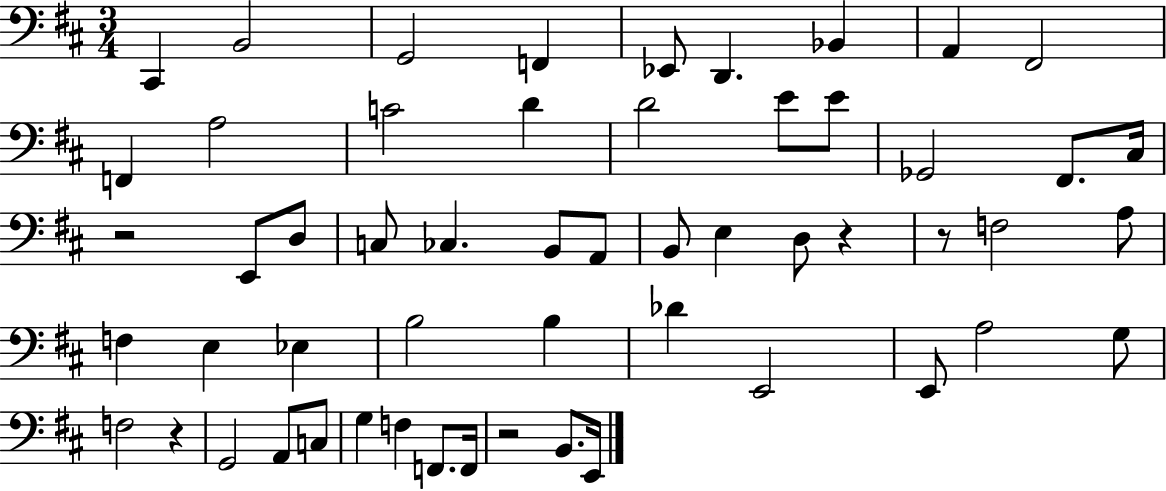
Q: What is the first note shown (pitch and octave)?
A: C#2